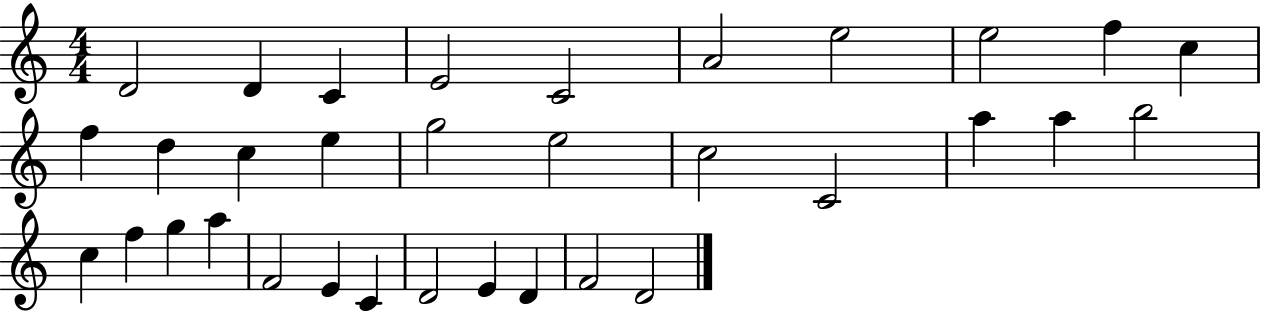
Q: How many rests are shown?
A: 0